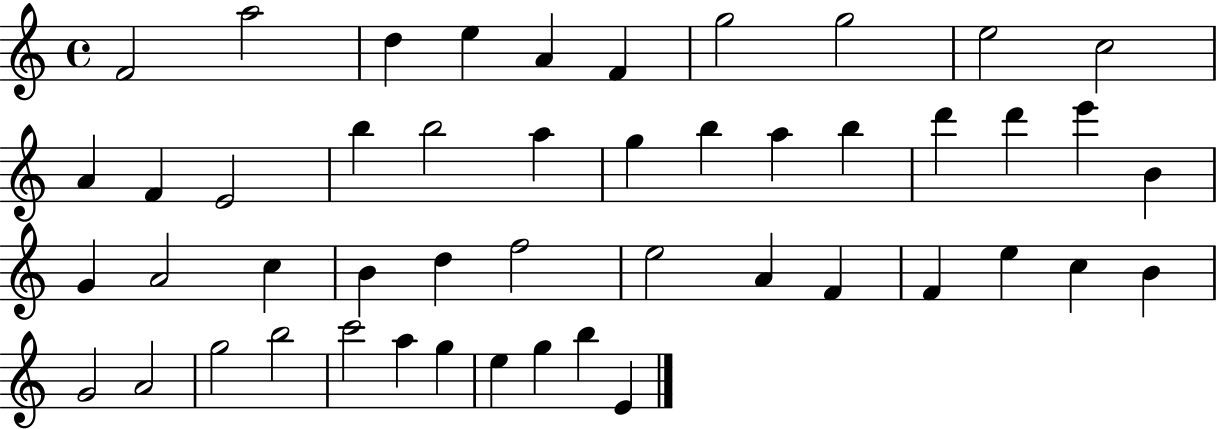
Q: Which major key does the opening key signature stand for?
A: C major